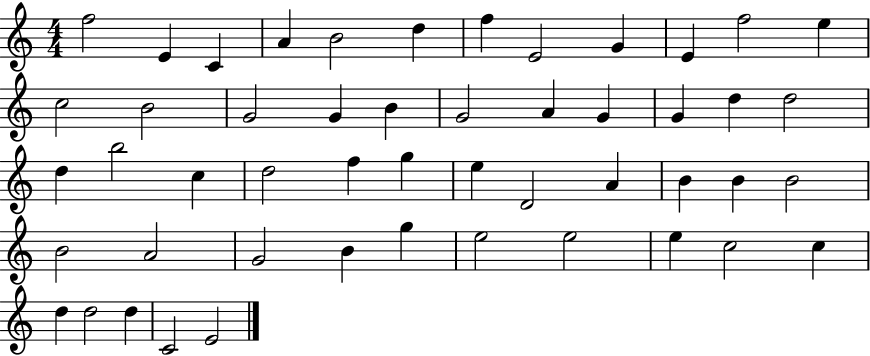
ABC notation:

X:1
T:
M:4/4
L:1/8
K:C
f4 E2 C2 | A2 B4 d2 | f2 E4 G2 | E2 f4 e2 |
c4 B4 | G4 G2 B2 | G4 A2 G2 | G2 d2 d4 |
d2 b4 c2 | d4 f2 g2 | e2 D4 A2 | B2 B2 B4 |
B4 A4 | G4 B2 g2 | e4 e4 | e2 c4 c2 |
d2 d4 d2 | C4 E4 |]